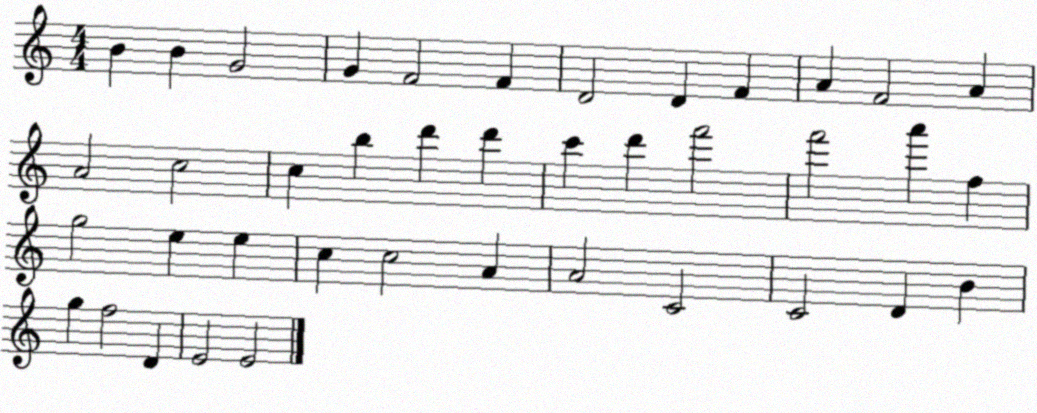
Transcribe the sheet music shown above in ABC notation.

X:1
T:
M:4/4
L:1/8
K:C
B2 B2 G4 | G2 F4 F2 | D4 D2 F2 | A2 F4 A2 |
A4 c4 | c2 b2 d'2 d'2 | c'2 d'2 f'4 | f'4 a'2 f2 |
g4 e2 e2 | c2 c4 A2 | A4 C4 | C4 D2 B2 |
g2 f4 D2 | E4 E4 |]